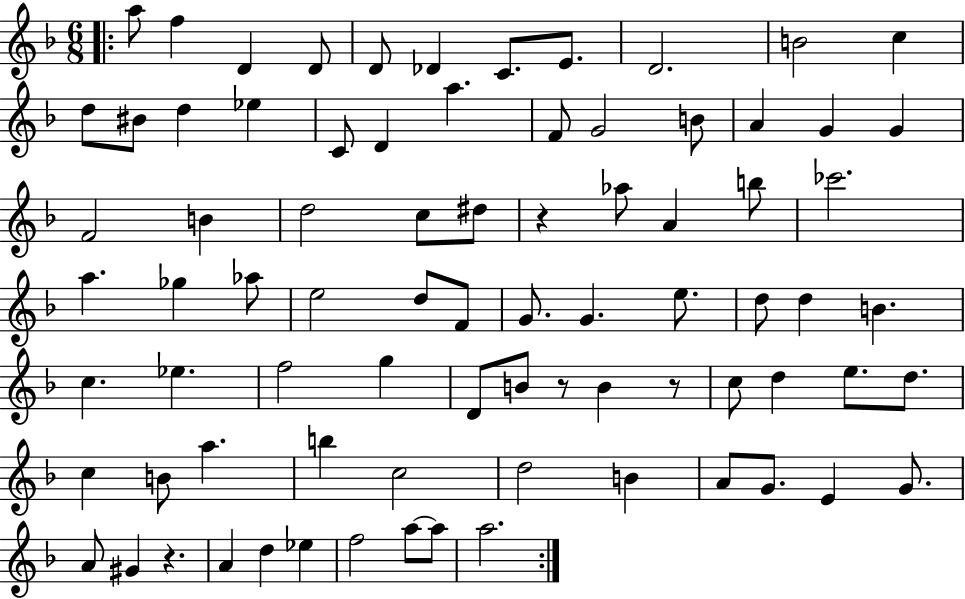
X:1
T:
M:6/8
L:1/8
K:F
|: a f2 D2 D | D _D2 C3/2 E3/2 | D6 | =B4 c2 |
d ^B d2 _e2 | C D2 a3 | F G4 =B | A2 G2 G2 |
F4 =B2 | d4 c ^d | z2 _a =A2 =b | _c'6 |
a3 _g2 _a | e4 d F | G3/2 G3 e3/2 | d d2 =B3 |
c3 _e3 | f4 g2 | D =B z =B2 z | c d2 e3/2 d3/2 |
c2 =B a3 | =b2 c4 | d4 =B2 | A G3/2 E2 G3/2 |
A ^G2 z3 | A2 d2 _e2 | f4 a- a | a6 :|